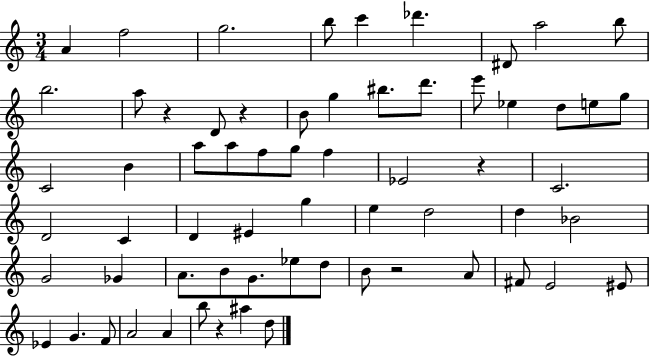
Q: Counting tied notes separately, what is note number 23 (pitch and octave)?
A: B4